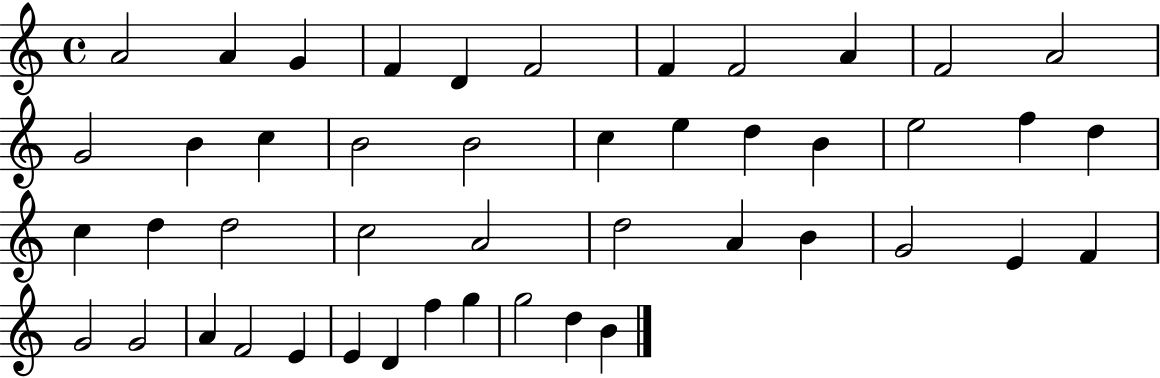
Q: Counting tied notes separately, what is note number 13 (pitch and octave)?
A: B4